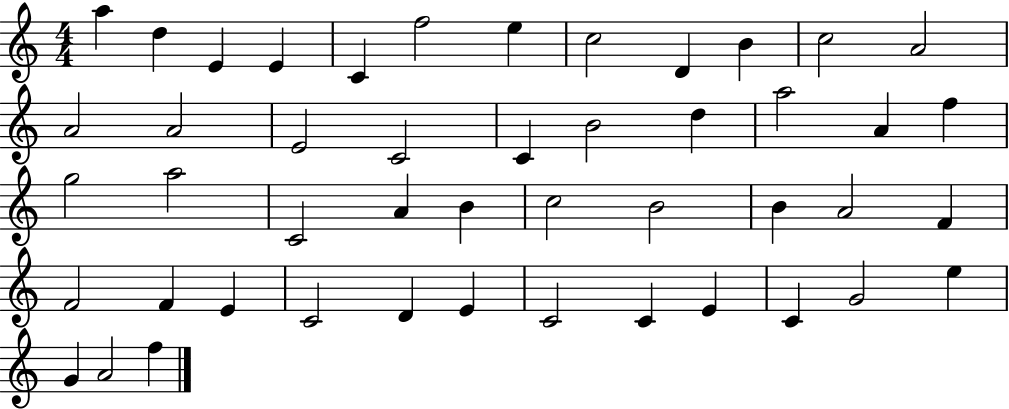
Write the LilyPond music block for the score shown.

{
  \clef treble
  \numericTimeSignature
  \time 4/4
  \key c \major
  a''4 d''4 e'4 e'4 | c'4 f''2 e''4 | c''2 d'4 b'4 | c''2 a'2 | \break a'2 a'2 | e'2 c'2 | c'4 b'2 d''4 | a''2 a'4 f''4 | \break g''2 a''2 | c'2 a'4 b'4 | c''2 b'2 | b'4 a'2 f'4 | \break f'2 f'4 e'4 | c'2 d'4 e'4 | c'2 c'4 e'4 | c'4 g'2 e''4 | \break g'4 a'2 f''4 | \bar "|."
}